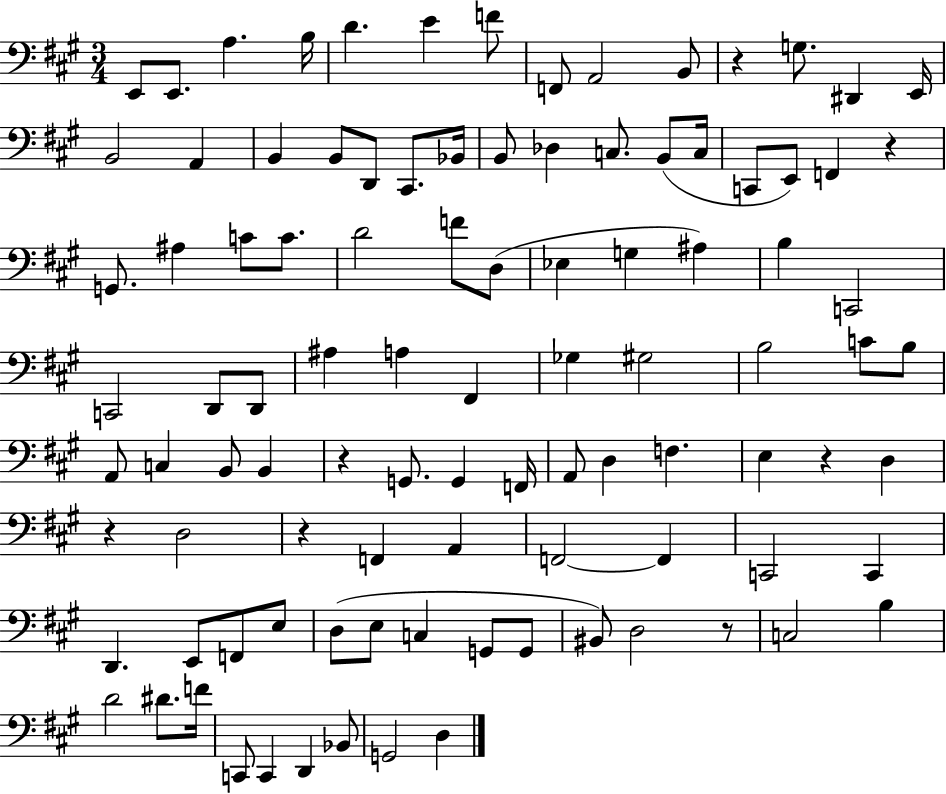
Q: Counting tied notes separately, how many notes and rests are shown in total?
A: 99